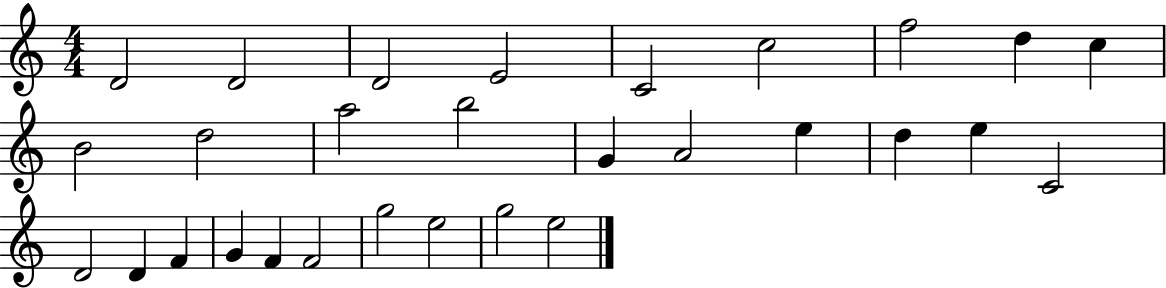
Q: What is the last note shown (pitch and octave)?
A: E5